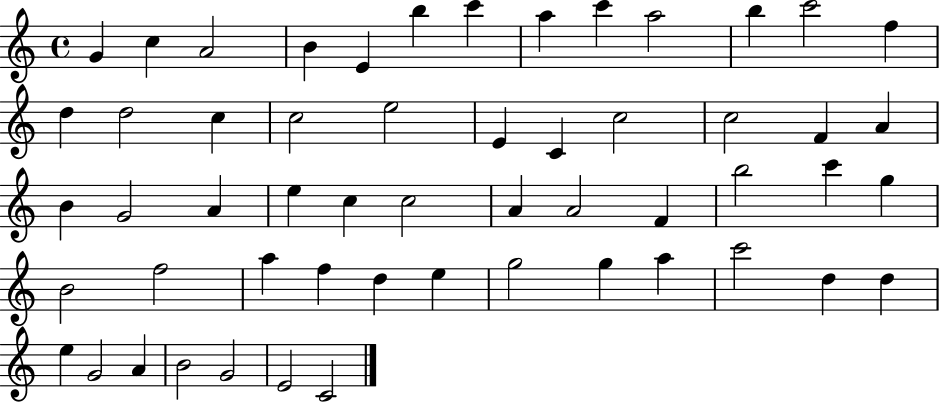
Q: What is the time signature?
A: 4/4